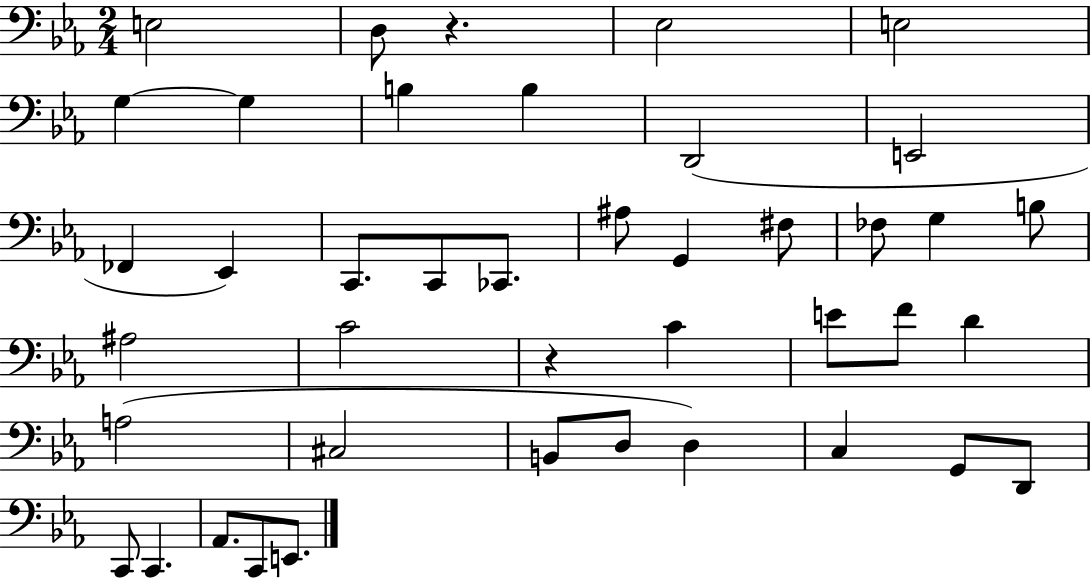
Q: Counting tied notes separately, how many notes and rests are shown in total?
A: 42